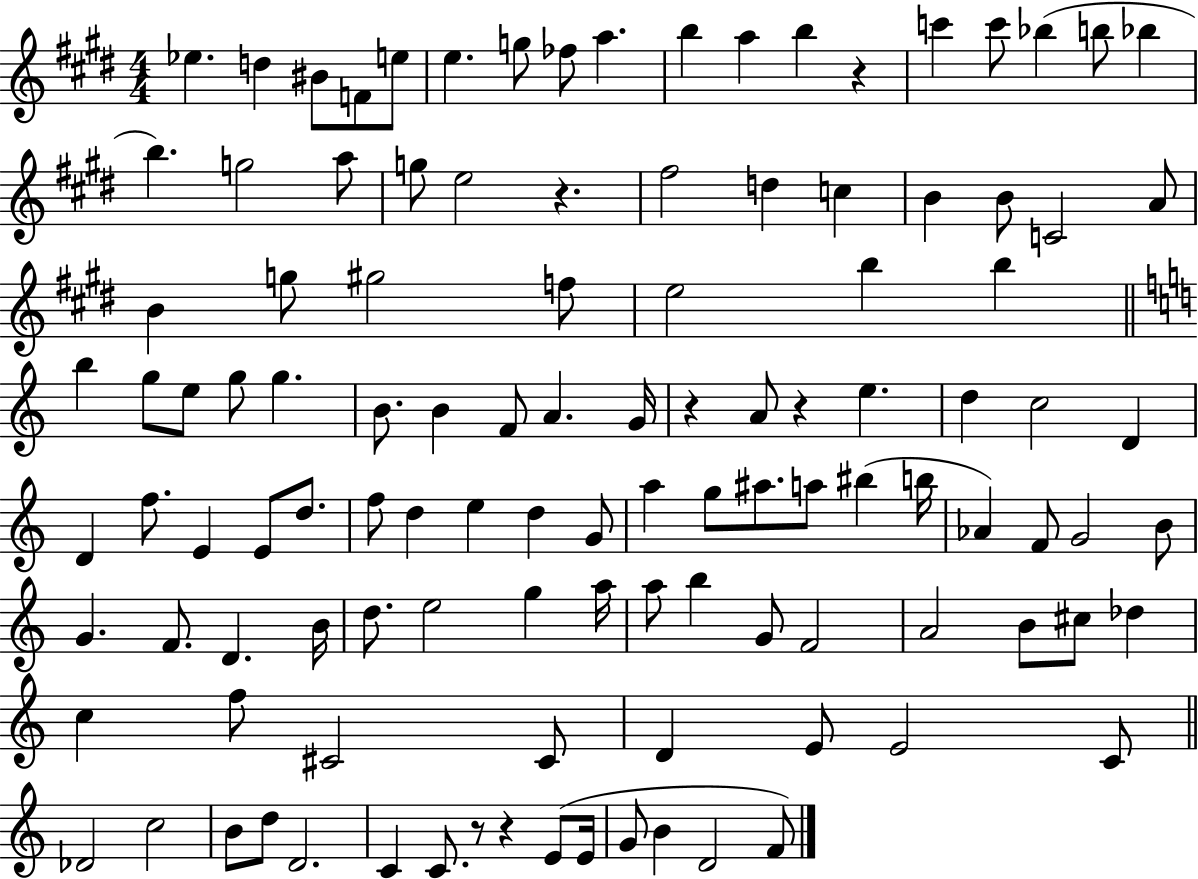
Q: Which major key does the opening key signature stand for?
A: E major